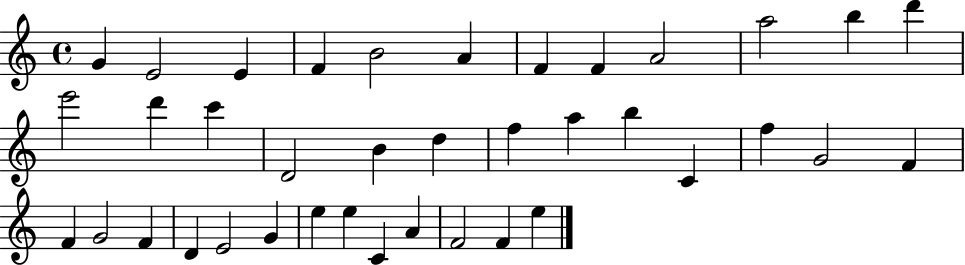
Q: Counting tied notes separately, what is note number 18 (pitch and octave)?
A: D5